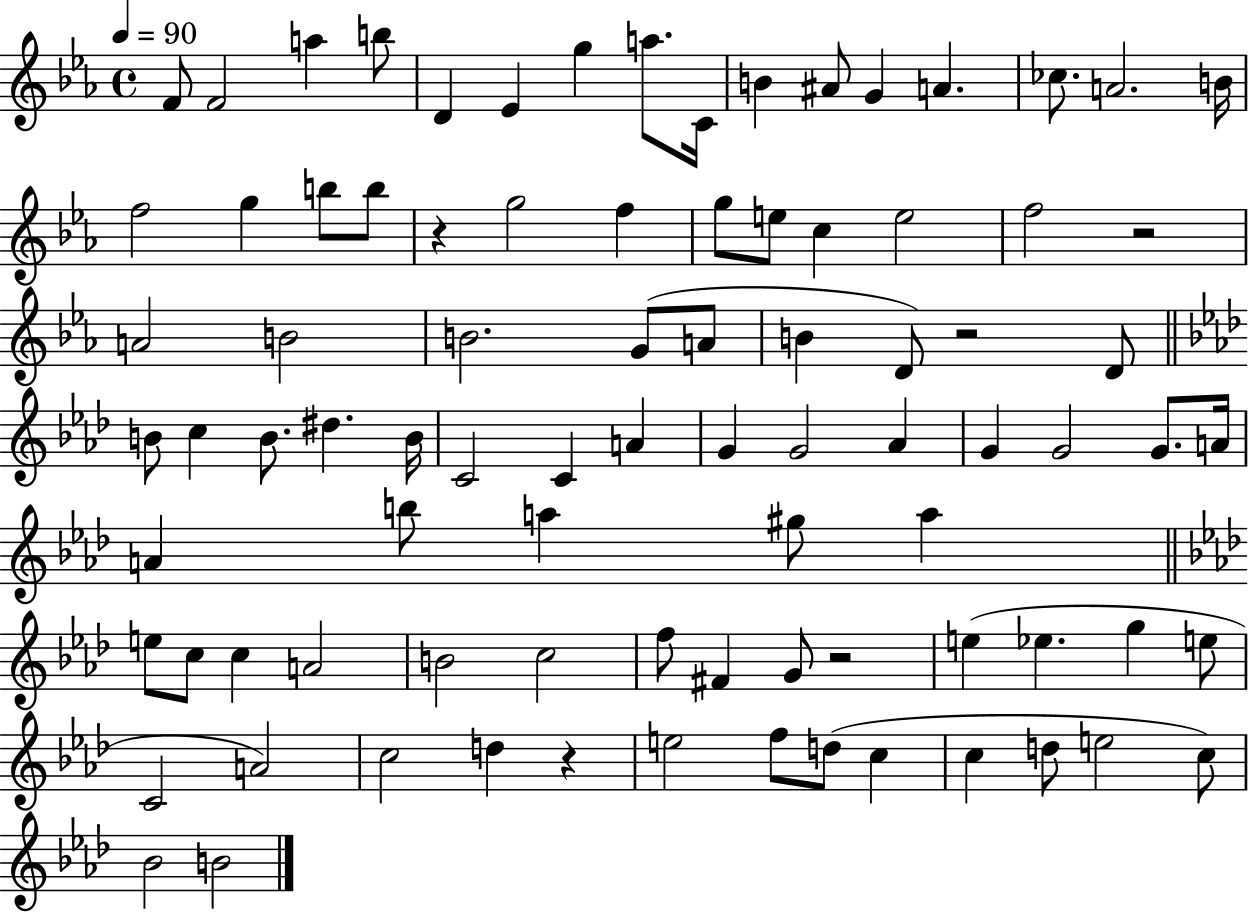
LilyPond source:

{
  \clef treble
  \time 4/4
  \defaultTimeSignature
  \key ees \major
  \tempo 4 = 90
  f'8 f'2 a''4 b''8 | d'4 ees'4 g''4 a''8. c'16 | b'4 ais'8 g'4 a'4. | ces''8. a'2. b'16 | \break f''2 g''4 b''8 b''8 | r4 g''2 f''4 | g''8 e''8 c''4 e''2 | f''2 r2 | \break a'2 b'2 | b'2. g'8( a'8 | b'4 d'8) r2 d'8 | \bar "||" \break \key aes \major b'8 c''4 b'8. dis''4. b'16 | c'2 c'4 a'4 | g'4 g'2 aes'4 | g'4 g'2 g'8. a'16 | \break a'4 b''8 a''4 gis''8 a''4 | \bar "||" \break \key f \minor e''8 c''8 c''4 a'2 | b'2 c''2 | f''8 fis'4 g'8 r2 | e''4( ees''4. g''4 e''8 | \break c'2 a'2) | c''2 d''4 r4 | e''2 f''8 d''8( c''4 | c''4 d''8 e''2 c''8) | \break bes'2 b'2 | \bar "|."
}